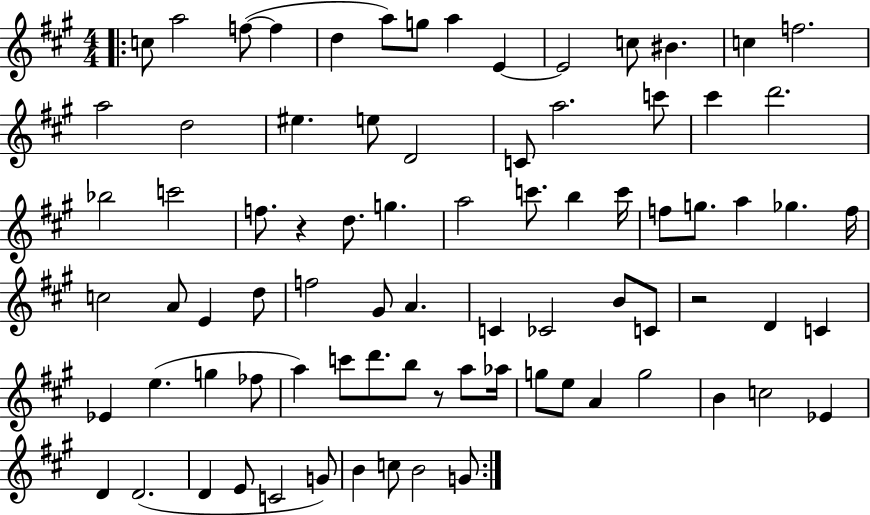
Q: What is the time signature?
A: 4/4